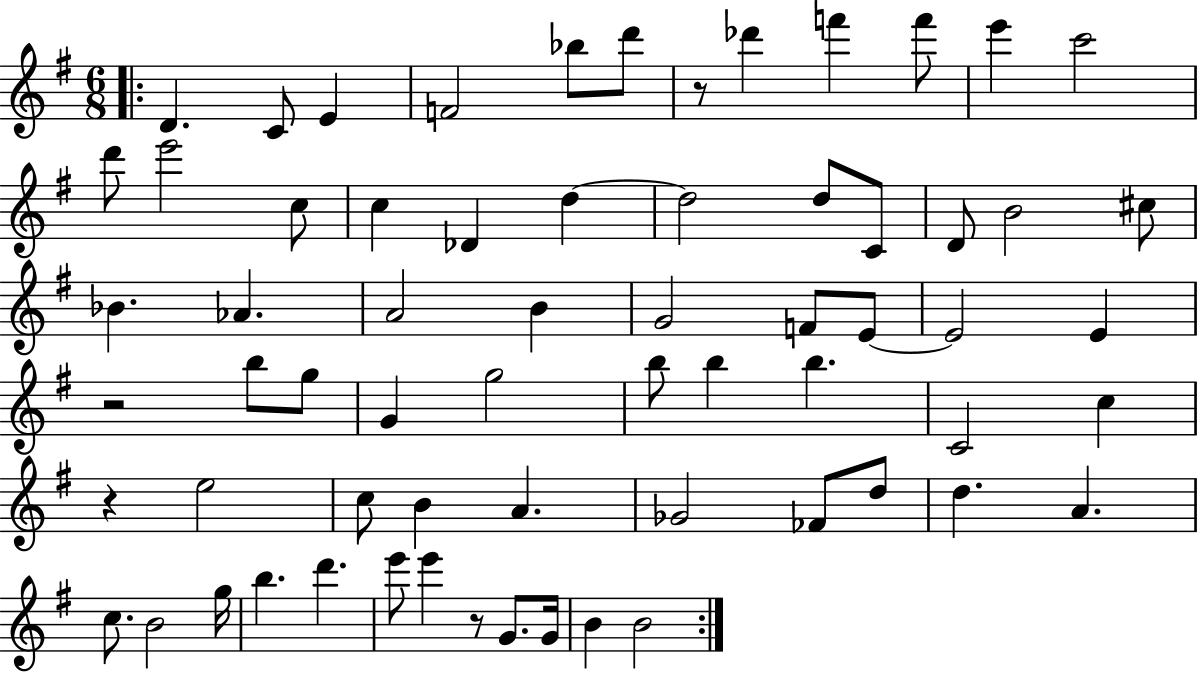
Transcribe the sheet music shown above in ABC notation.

X:1
T:
M:6/8
L:1/8
K:G
|: D3 C E2 | =F4 _b d' | z _d'2 =f'2 =f' | e'2 c'4 |
d' e'4 c | c2 _D2 =d2- | d4 d C | D B4 ^c |
_B3 _A3 | A4 B2 | G4 =F E- | E4 E2 |
z4 b g | G2 g4 | b b2 b3 | C4 c2 |
z2 e4 | c B2 A3 | _G4 _F d | d3 A3 |
c3/2 B4 g/2 | b3 d'3 | e' e'2 z G3/2 G/2 | B2 B4 :|